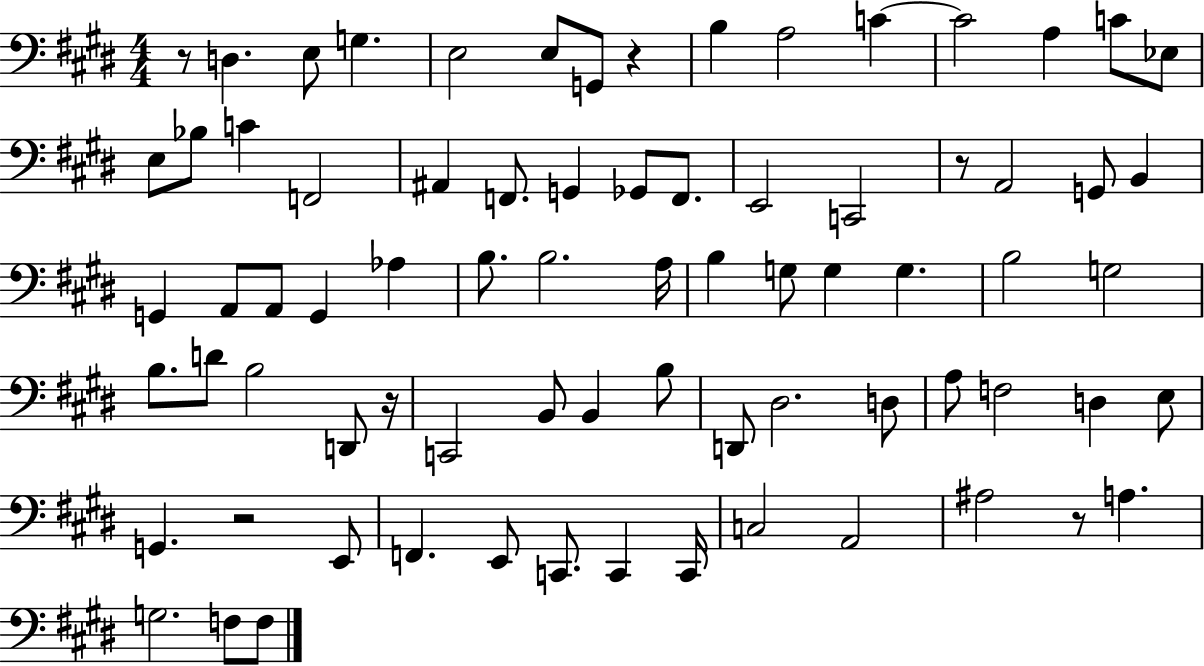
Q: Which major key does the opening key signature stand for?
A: E major